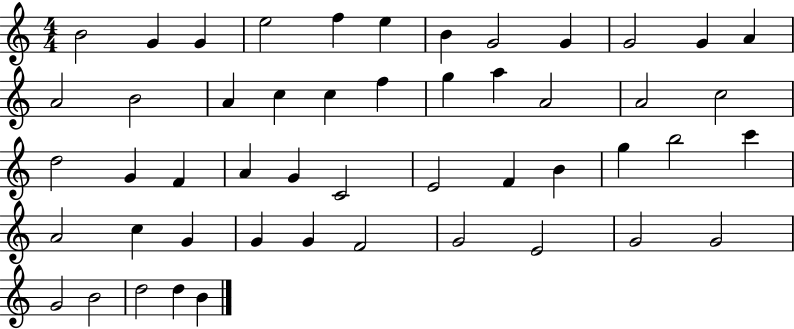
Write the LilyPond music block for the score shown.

{
  \clef treble
  \numericTimeSignature
  \time 4/4
  \key c \major
  b'2 g'4 g'4 | e''2 f''4 e''4 | b'4 g'2 g'4 | g'2 g'4 a'4 | \break a'2 b'2 | a'4 c''4 c''4 f''4 | g''4 a''4 a'2 | a'2 c''2 | \break d''2 g'4 f'4 | a'4 g'4 c'2 | e'2 f'4 b'4 | g''4 b''2 c'''4 | \break a'2 c''4 g'4 | g'4 g'4 f'2 | g'2 e'2 | g'2 g'2 | \break g'2 b'2 | d''2 d''4 b'4 | \bar "|."
}